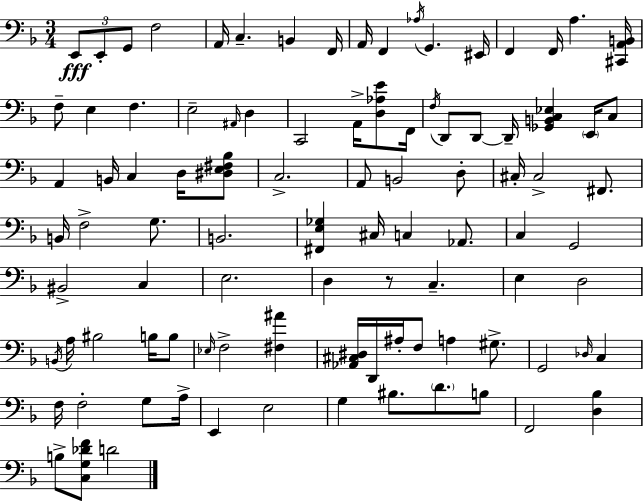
{
  \clef bass
  \numericTimeSignature
  \time 3/4
  \key d \minor
  \tuplet 3/2 { e,8\fff e,8-. g,8 } f2 | a,16 c4.-- b,4 f,16 | a,16 f,4 \acciaccatura { aes16 } g,4. eis,16 | f,4 f,16 a4. <cis, a, b,>16 | \break f8-- e4 f4. | e2-- \grace { ais,16 } d4 | c,2 a,16-> <d aes e'>8 f,16 | \acciaccatura { f16 } d,8 d,8~ d,16-- <ges, b, c ees>4 \parenthesize e,16 c8 | \break a,4 b,16 c4 d16 <dis e fis bes>8 | c2.-> | a,8 b,2 d8-. | cis16-. cis2-> fis,8. | \break b,16 f2-> g8. | b,2. | <fis, e ges>4 cis16 c4 aes,8. | c4 g,2 | \break bis,2-> c4 | e2. | d4 r8 c4.-- | e4 d2 | \break \acciaccatura { b,16 } a16 bis2 b16 b8 | \grace { ees16 } f2-> <fis ais'>4 | <aes, cis dis>16 d,16 ais16-. f8 a4 gis8.-> | g,2 \grace { des16 } c4 | \break f16 f2-. g8 a16-> | e,4 e2 | g4 bis8. \parenthesize d'8. b8 | f,2 <d bes>4 | \break b8-> <c g des' f'>8 d'2 | \bar "|."
}